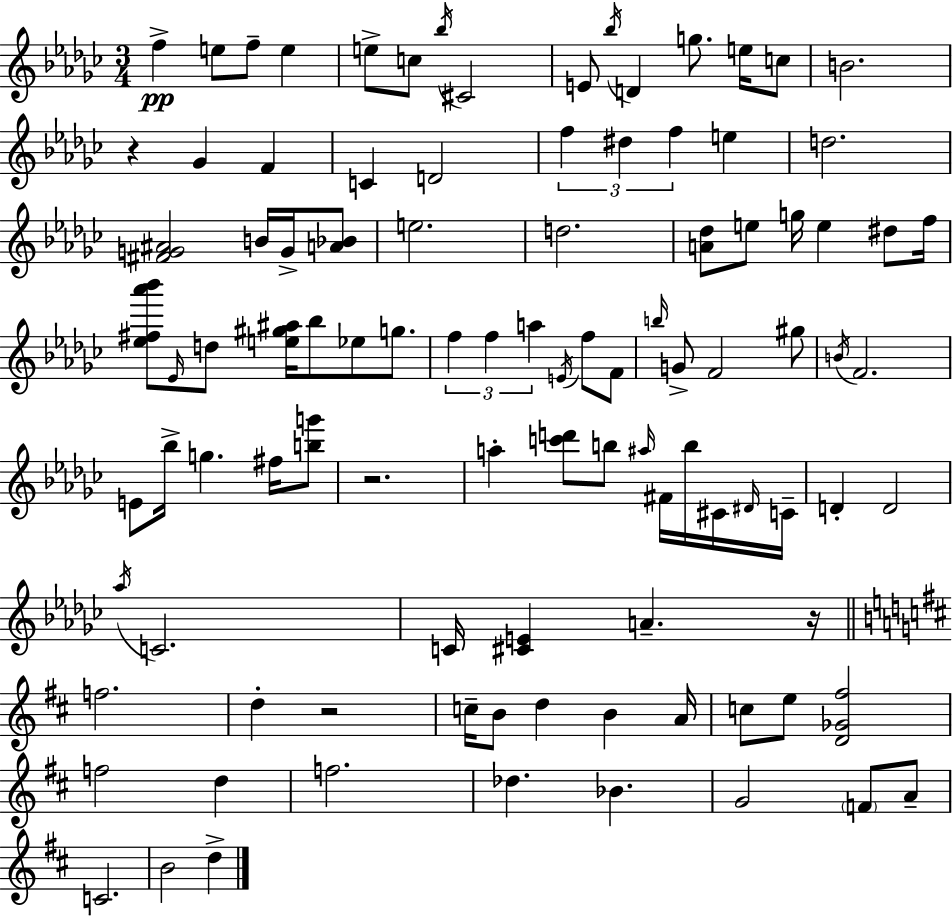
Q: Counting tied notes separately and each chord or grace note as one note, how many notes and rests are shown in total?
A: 101